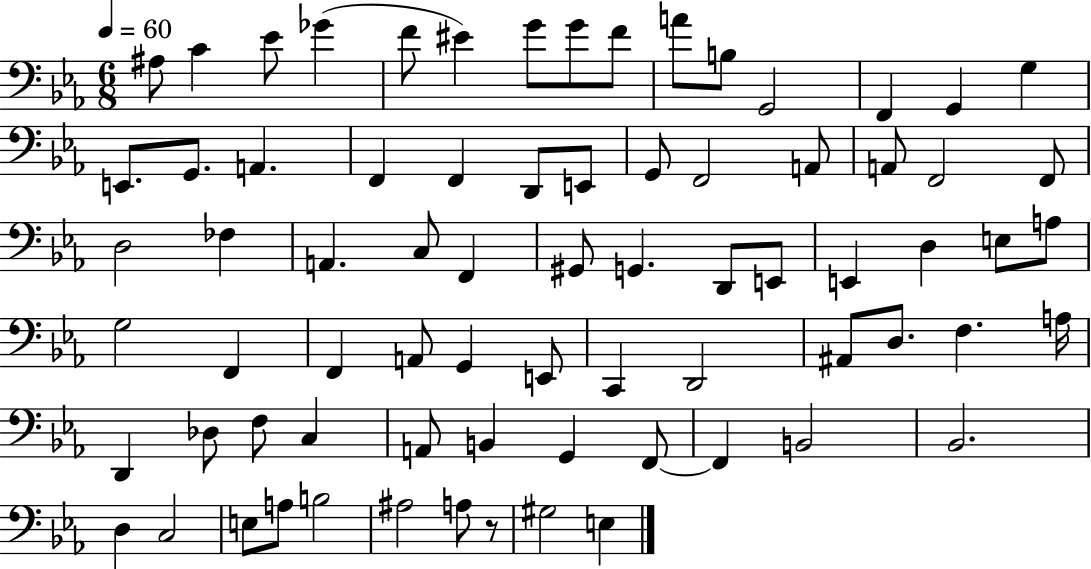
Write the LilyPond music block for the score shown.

{
  \clef bass
  \numericTimeSignature
  \time 6/8
  \key ees \major
  \tempo 4 = 60
  ais8 c'4 ees'8 ges'4( | f'8 eis'4) g'8 g'8 f'8 | a'8 b8 g,2 | f,4 g,4 g4 | \break e,8. g,8. a,4. | f,4 f,4 d,8 e,8 | g,8 f,2 a,8 | a,8 f,2 f,8 | \break d2 fes4 | a,4. c8 f,4 | gis,8 g,4. d,8 e,8 | e,4 d4 e8 a8 | \break g2 f,4 | f,4 a,8 g,4 e,8 | c,4 d,2 | ais,8 d8. f4. a16 | \break d,4 des8 f8 c4 | a,8 b,4 g,4 f,8~ | f,4 b,2 | bes,2. | \break d4 c2 | e8 a8 b2 | ais2 a8 r8 | gis2 e4 | \break \bar "|."
}